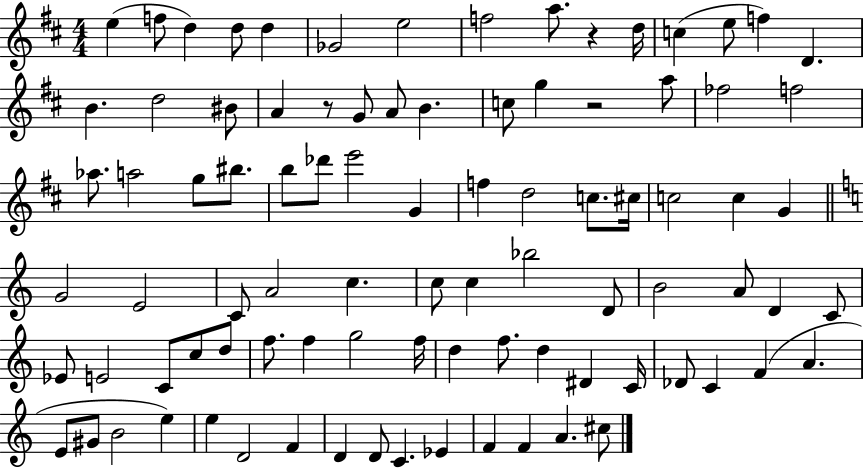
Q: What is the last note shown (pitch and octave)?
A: C#5